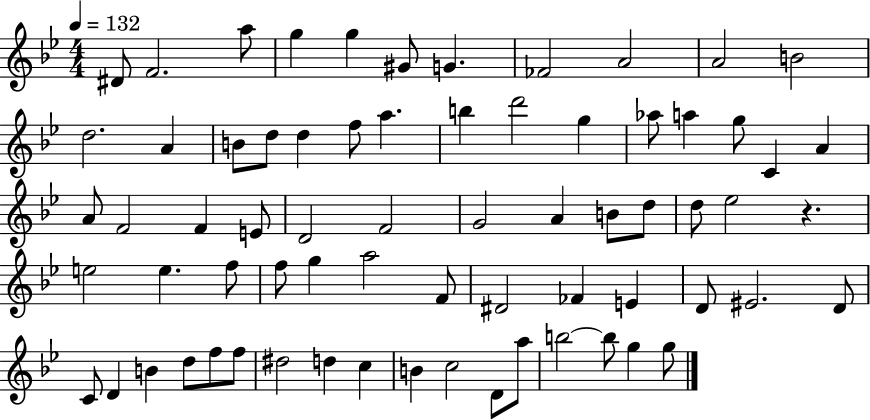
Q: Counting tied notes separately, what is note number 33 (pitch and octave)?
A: G4